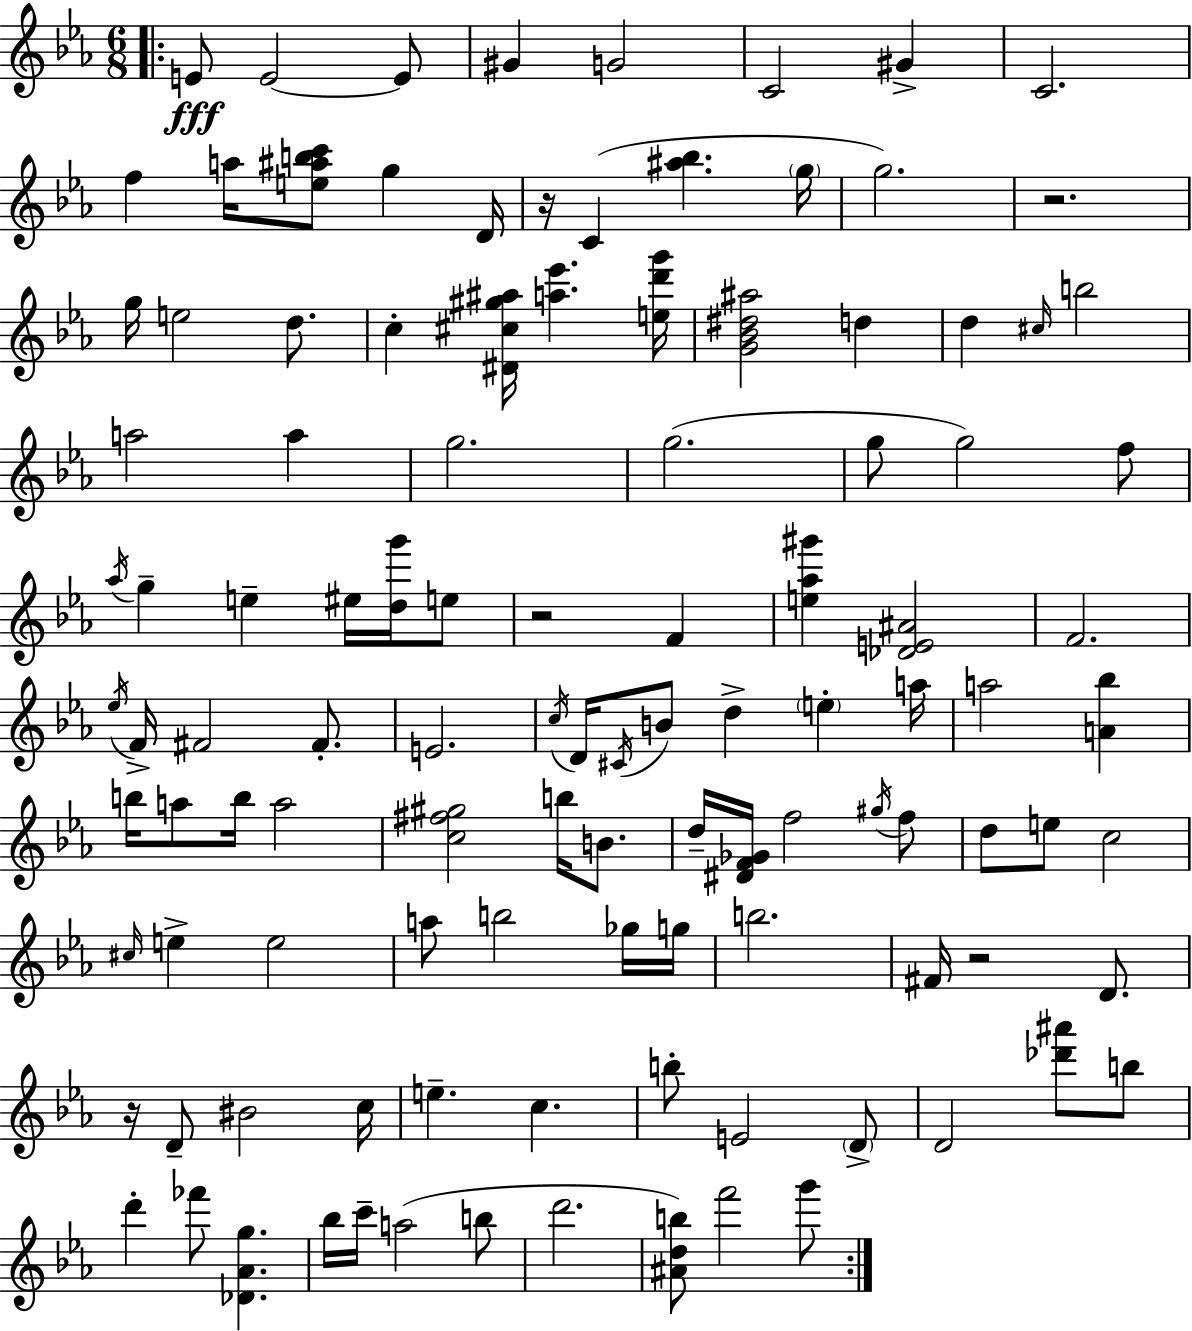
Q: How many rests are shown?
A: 5